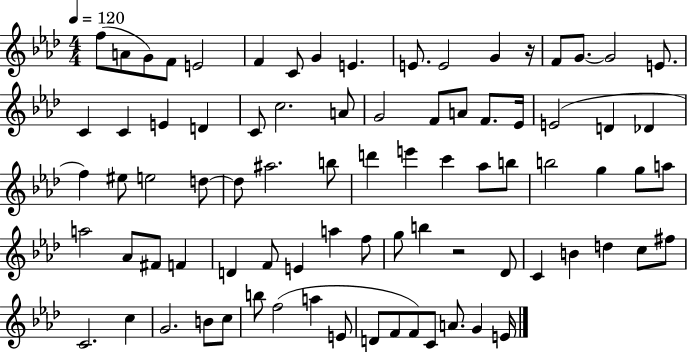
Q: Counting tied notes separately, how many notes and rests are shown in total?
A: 82